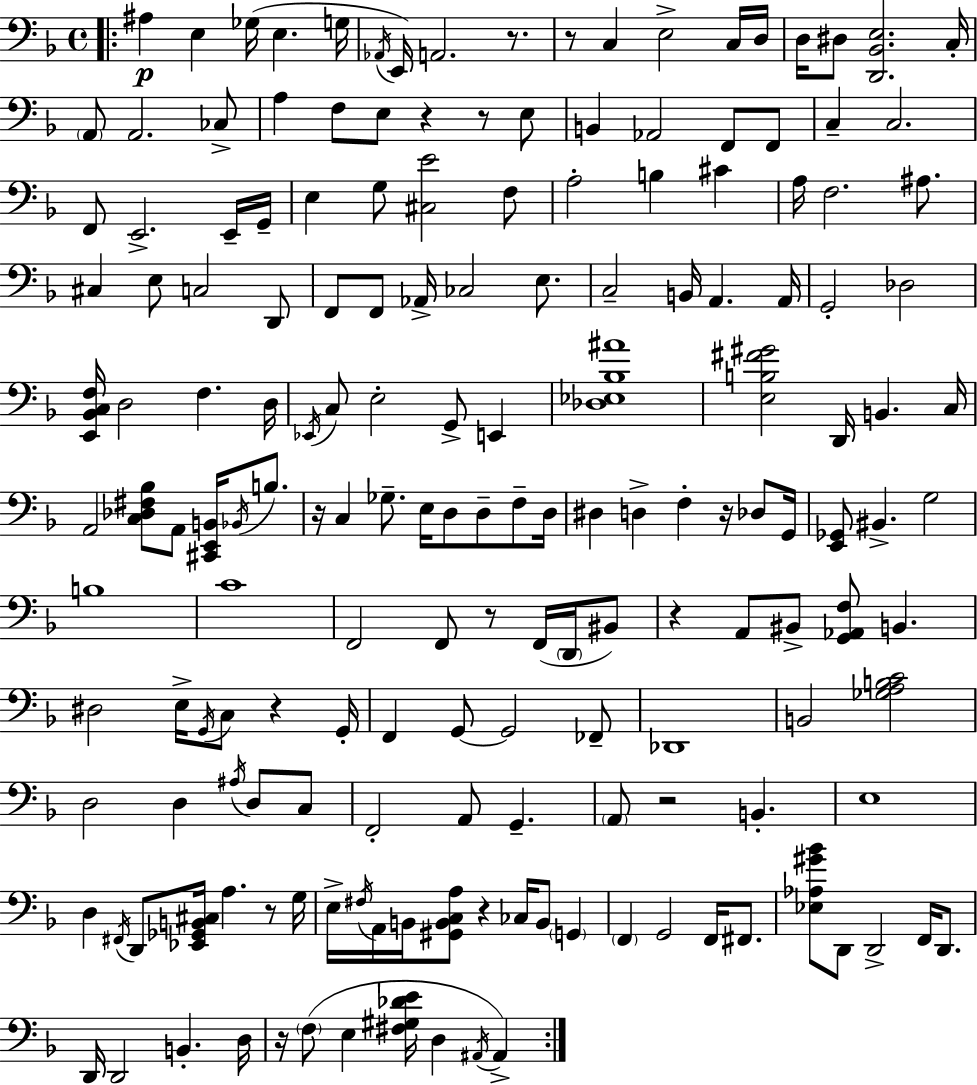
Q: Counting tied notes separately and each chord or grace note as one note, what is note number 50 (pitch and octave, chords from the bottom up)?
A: Ab2